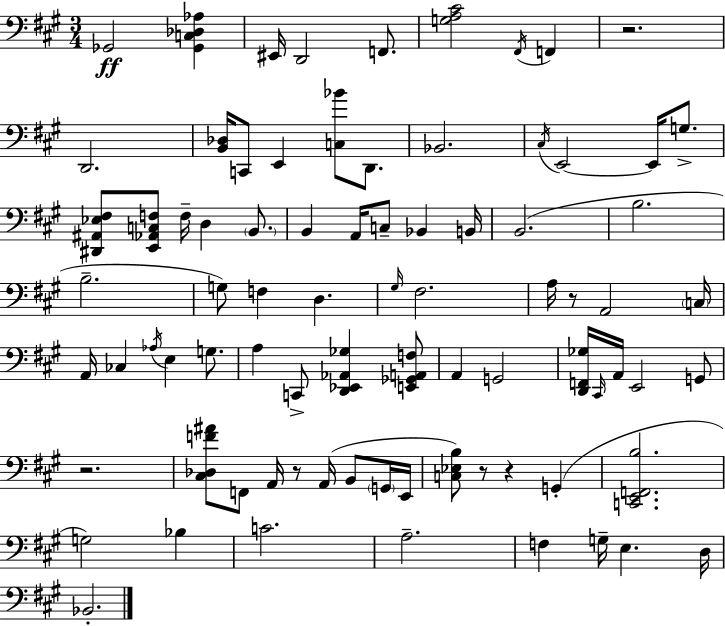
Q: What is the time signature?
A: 3/4